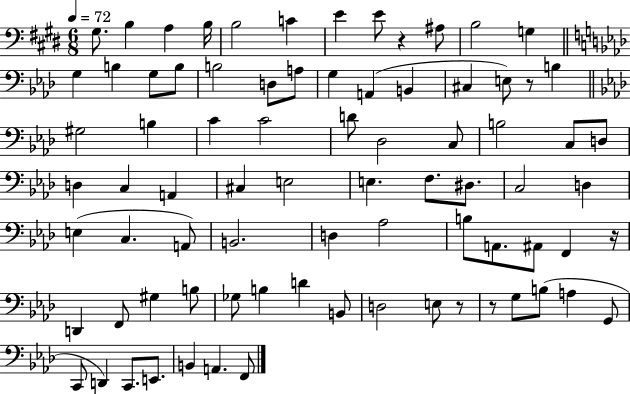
{
  \clef bass
  \numericTimeSignature
  \time 6/8
  \key e \major
  \tempo 4 = 72
  gis8. b4 a4 b16 | b2 c'4 | e'4 e'8 r4 ais8 | b2 g4 | \break \bar "||" \break \key f \minor g4 b4 g8 b8 | b2 d8 a8 | g4 a,4( b,4 | cis4 e8) r8 b4 | \break \bar "||" \break \key aes \major gis2 b4 | c'4 c'2 | d'8 des2 c8 | b2 c8 d8 | \break d4 c4 a,4 | cis4 e2 | e4. f8. dis8. | c2 d4 | \break e4( c4. a,8) | b,2. | d4 aes2 | b8 a,8. ais,8 f,4 r16 | \break d,4 f,8 gis4 b8 | ges8 b4 d'4 b,8 | d2 e8 r8 | r8 g8 b8( a4 g,8 | \break c,8 d,4) c,8. e,8. | b,4 a,4. f,8 | \bar "|."
}